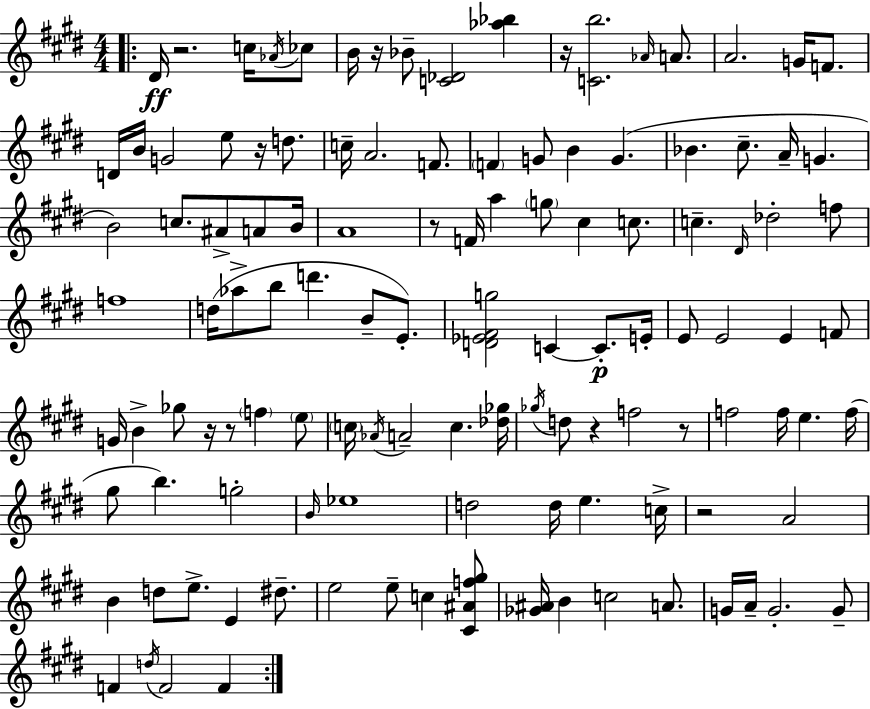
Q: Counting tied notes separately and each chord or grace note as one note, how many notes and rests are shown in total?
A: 118